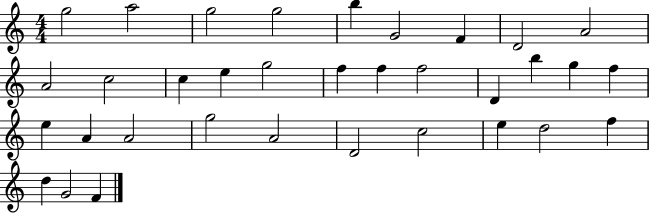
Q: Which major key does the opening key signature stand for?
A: C major